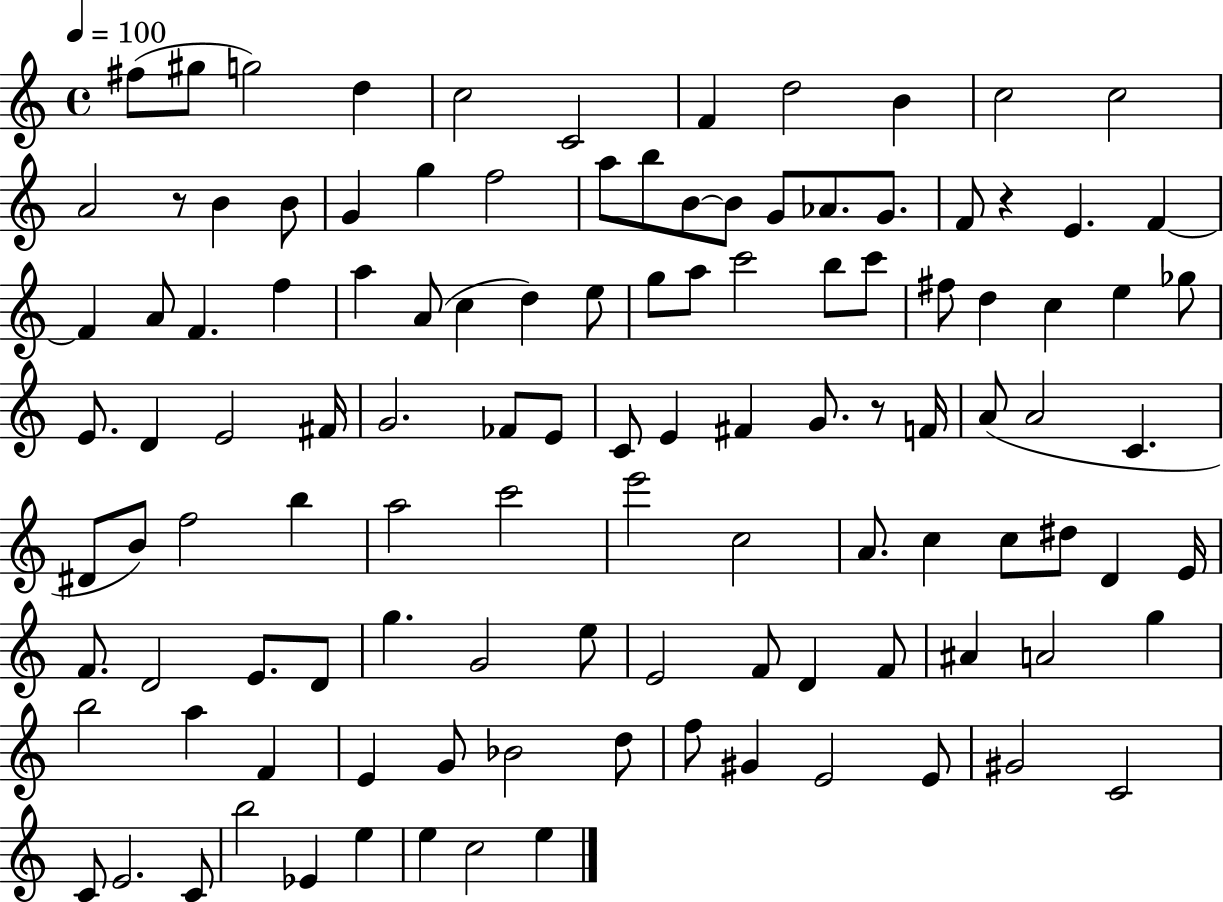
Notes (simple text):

F#5/e G#5/e G5/h D5/q C5/h C4/h F4/q D5/h B4/q C5/h C5/h A4/h R/e B4/q B4/e G4/q G5/q F5/h A5/e B5/e B4/e B4/e G4/e Ab4/e. G4/e. F4/e R/q E4/q. F4/q F4/q A4/e F4/q. F5/q A5/q A4/e C5/q D5/q E5/e G5/e A5/e C6/h B5/e C6/e F#5/e D5/q C5/q E5/q Gb5/e E4/e. D4/q E4/h F#4/s G4/h. Fb4/e E4/e C4/e E4/q F#4/q G4/e. R/e F4/s A4/e A4/h C4/q. D#4/e B4/e F5/h B5/q A5/h C6/h E6/h C5/h A4/e. C5/q C5/e D#5/e D4/q E4/s F4/e. D4/h E4/e. D4/e G5/q. G4/h E5/e E4/h F4/e D4/q F4/e A#4/q A4/h G5/q B5/h A5/q F4/q E4/q G4/e Bb4/h D5/e F5/e G#4/q E4/h E4/e G#4/h C4/h C4/e E4/h. C4/e B5/h Eb4/q E5/q E5/q C5/h E5/q